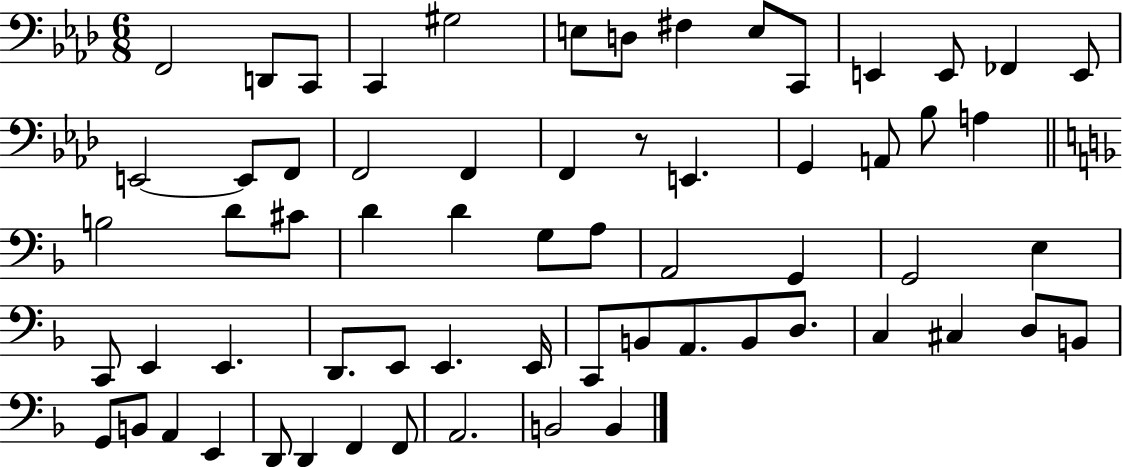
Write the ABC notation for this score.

X:1
T:
M:6/8
L:1/8
K:Ab clef=bass
F,,4 =D,, C,, | C,,2 ^G,4 | =E, =D, ^F,2 =E, C,, | =E,,2 =E,, _F,,2 =E,, |
=E,,4- =E,, F,, | F,,4 F,,2 | F,,2 z =E,,3 | G,,2 =A,, B, =A,2 ||
K:F clef=bass
=B,4 D ^C | D2 D2 G, A, | A,,4 G,,2 | G,,4 E,2 |
C,, E,,2 E,,3 | D,,3/2 E,, E,,3 E,,/2 | C,, =B,, A,,3/2 =B,, D,3/2 | C,2 ^C,2 D, =B,, |
G,, =B,, A,,2 E,,2 | D,, D,,2 F,,2 F,, | A,,6 | =B,,4 =B,,2 |]